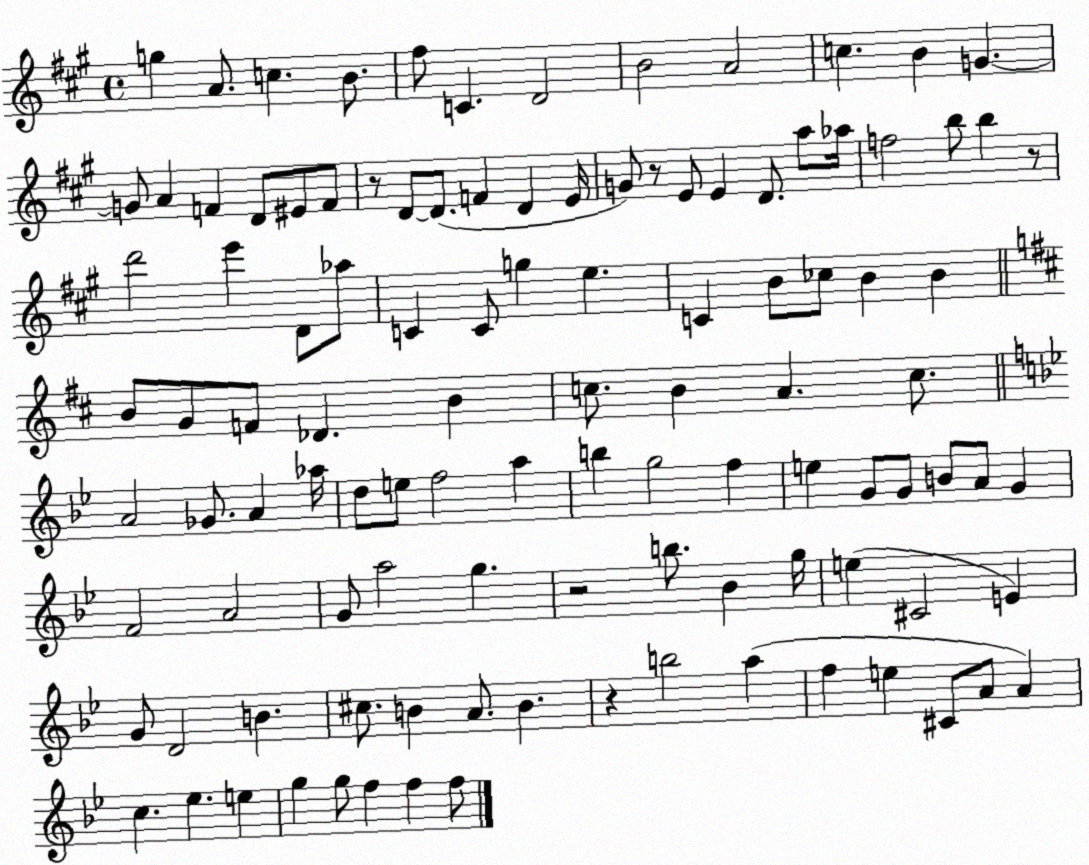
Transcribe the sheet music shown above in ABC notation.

X:1
T:
M:C
L:1/8
K:A
=g2 A3/2 =c3 B3/2 | f =C3 D4 | B4 A4 | =c3 B2 =G3- |
=G A2 =F2 D ^E =F | z D- (D3/2 =F2 D2 E/2 | =G) z E E2 D3/2 a _a/2 | =f4 b b2 z |
d'4 e'2 D _a | =C2 =C =g2 e3 | =C2 B _c B2 B2 ||
K:Bm
B G =F _D3 B2 | =c3/2 B2 A3 =c3/2 ||
K:Gm
A4 _G3/2 A2 _a/2 | d =e f4 a2 | =b2 g4 f2 | =e2 G G =B A G2 |
F4 A4 | G a4 g3 | z4 =b3/2 _B2 g/2 | (=e2 ^C4 =E2) |
G D4 =B3 | ^c3/2 =B2 A3/2 =B3 | z2 =b4 (a2 | f2 =e2 ^C A A2) |
c3 e3 =e2 | g2 g f2 f2 f |]